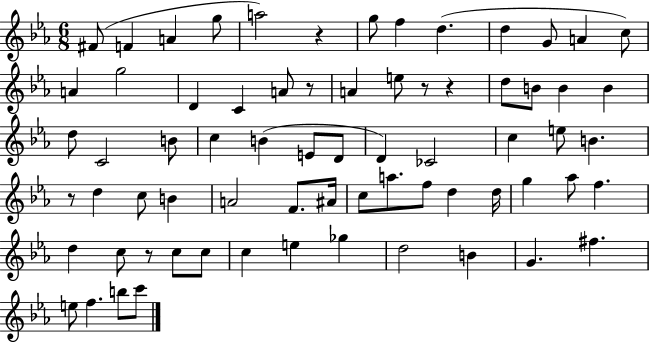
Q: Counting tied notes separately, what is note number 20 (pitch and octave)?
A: D5